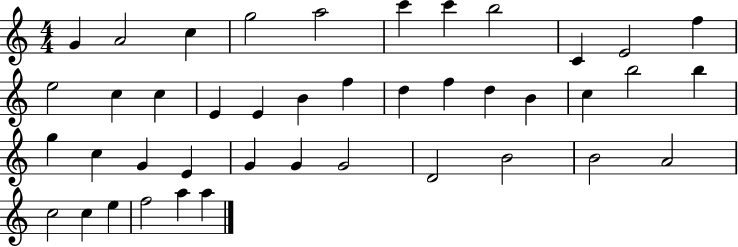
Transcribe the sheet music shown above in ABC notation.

X:1
T:
M:4/4
L:1/8
K:C
G2 A4 c2 | g4 a4 | c'2 c'2 b4 | C2 E4 f2 |
e4 c2 c2 | E2 E2 B2 f2 | d2 f2 d2 B2 | c2 b4 b2 |
g2 c2 G2 E2 | G2 G2 G4 | D4 B4 | B4 A4 |
c4 c2 e2 | f4 a2 a2 |]